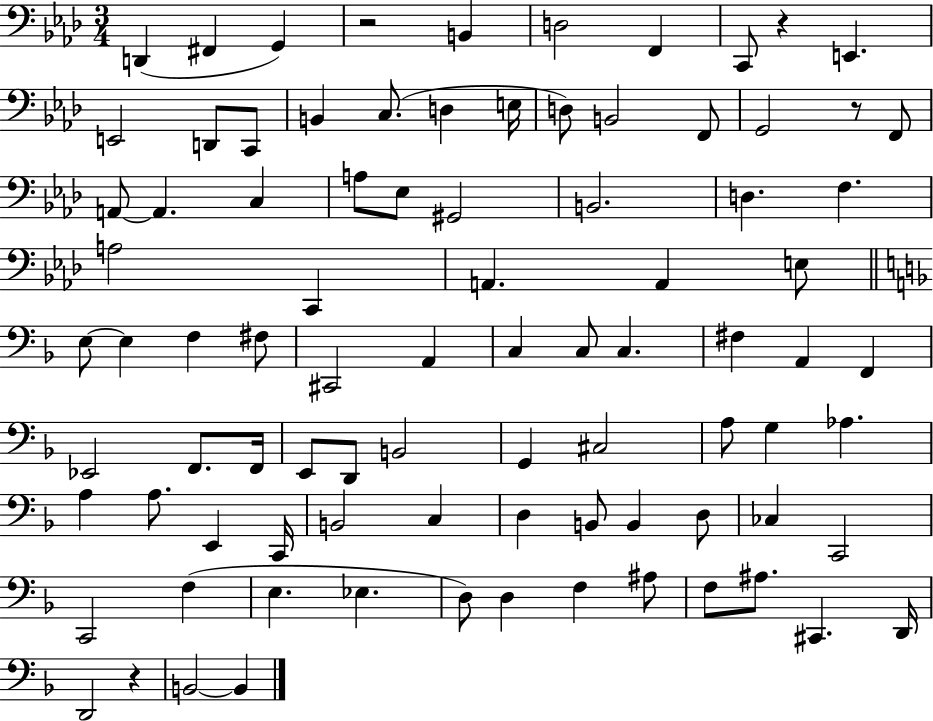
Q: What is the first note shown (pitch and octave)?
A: D2